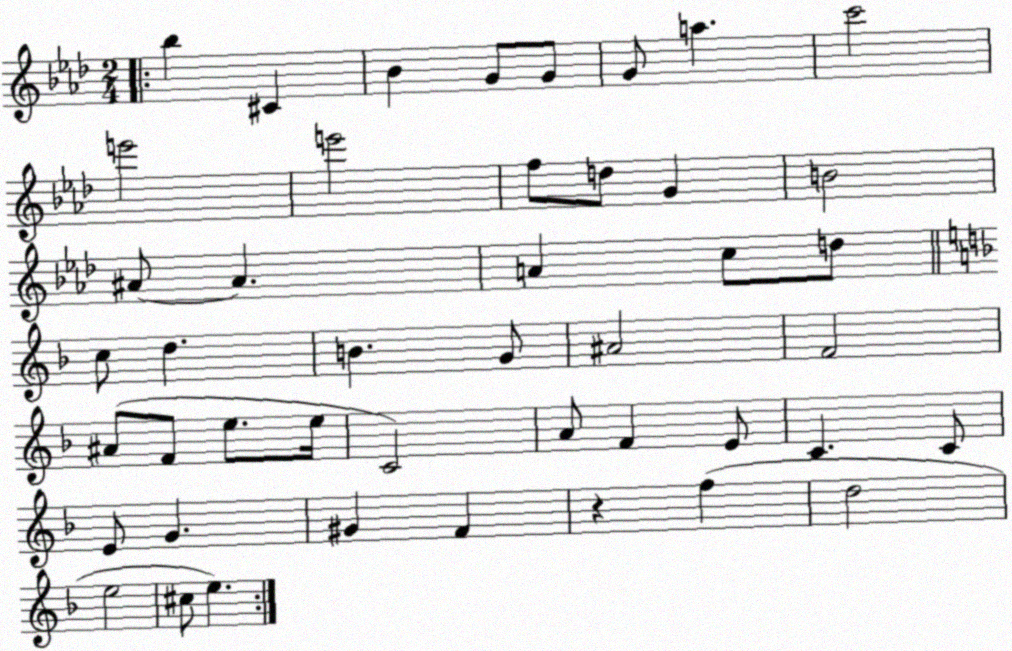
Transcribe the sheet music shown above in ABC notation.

X:1
T:
M:2/4
L:1/8
K:Ab
|: b2 ^C2 | B2 G G | G =a3 | c'4 |
=e'4 | =e'4 | f =d G2 | =B4 |
^A- ^A3 | =A2 c =d ||
K:Dm
c d3 | =B3 G | ^A4 | F4 |
(^A F e3/2 e/2 | C4) | A F2 E | C3 C |
E G3 | ^G2 F2 | z2 (f2 | d4 |
e4 | ^c e3) :|